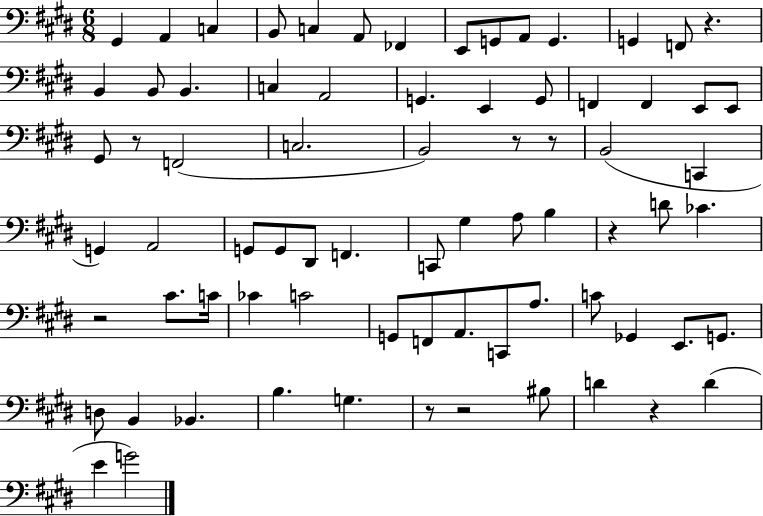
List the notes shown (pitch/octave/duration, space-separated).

G#2/q A2/q C3/q B2/e C3/q A2/e Fb2/q E2/e G2/e A2/e G2/q. G2/q F2/e R/q. B2/q B2/e B2/q. C3/q A2/h G2/q. E2/q G2/e F2/q F2/q E2/e E2/e G#2/e R/e F2/h C3/h. B2/h R/e R/e B2/h C2/q G2/q A2/h G2/e G2/e D#2/e F2/q. C2/e G#3/q A3/e B3/q R/q D4/e Cb4/q. R/h C#4/e. C4/s Cb4/q C4/h G2/e F2/e A2/e. C2/e A3/e. C4/e Gb2/q E2/e. G2/e. D3/e B2/q Bb2/q. B3/q. G3/q. R/e R/h B#3/e D4/q R/q D4/q E4/q G4/h